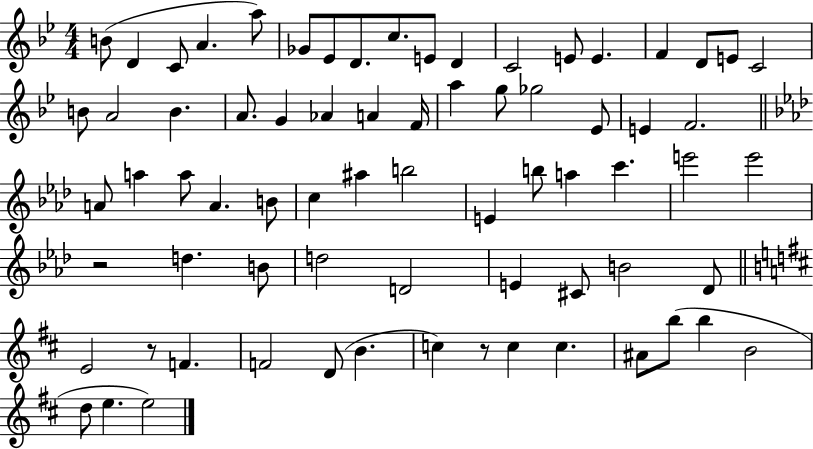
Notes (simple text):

B4/e D4/q C4/e A4/q. A5/e Gb4/e Eb4/e D4/e. C5/e. E4/e D4/q C4/h E4/e E4/q. F4/q D4/e E4/e C4/h B4/e A4/h B4/q. A4/e. G4/q Ab4/q A4/q F4/s A5/q G5/e Gb5/h Eb4/e E4/q F4/h. A4/e A5/q A5/e A4/q. B4/e C5/q A#5/q B5/h E4/q B5/e A5/q C6/q. E6/h E6/h R/h D5/q. B4/e D5/h D4/h E4/q C#4/e B4/h Db4/e E4/h R/e F4/q. F4/h D4/e B4/q. C5/q R/e C5/q C5/q. A#4/e B5/e B5/q B4/h D5/e E5/q. E5/h